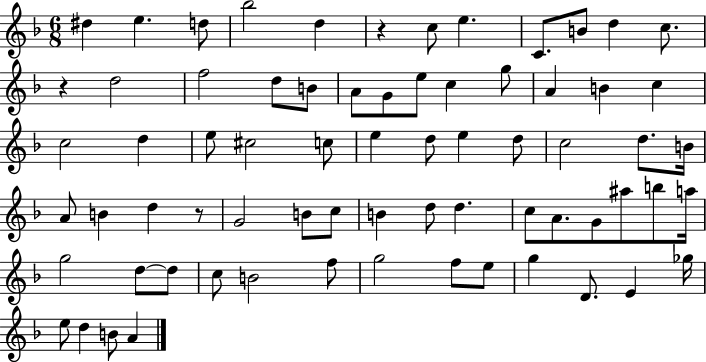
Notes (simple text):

D#5/q E5/q. D5/e Bb5/h D5/q R/q C5/e E5/q. C4/e. B4/e D5/q C5/e. R/q D5/h F5/h D5/e B4/e A4/e G4/e E5/e C5/q G5/e A4/q B4/q C5/q C5/h D5/q E5/e C#5/h C5/e E5/q D5/e E5/q D5/e C5/h D5/e. B4/s A4/e B4/q D5/q R/e G4/h B4/e C5/e B4/q D5/e D5/q. C5/e A4/e. G4/e A#5/e B5/e A5/s G5/h D5/e D5/e C5/e B4/h F5/e G5/h F5/e E5/e G5/q D4/e. E4/q Gb5/s E5/e D5/q B4/e A4/q